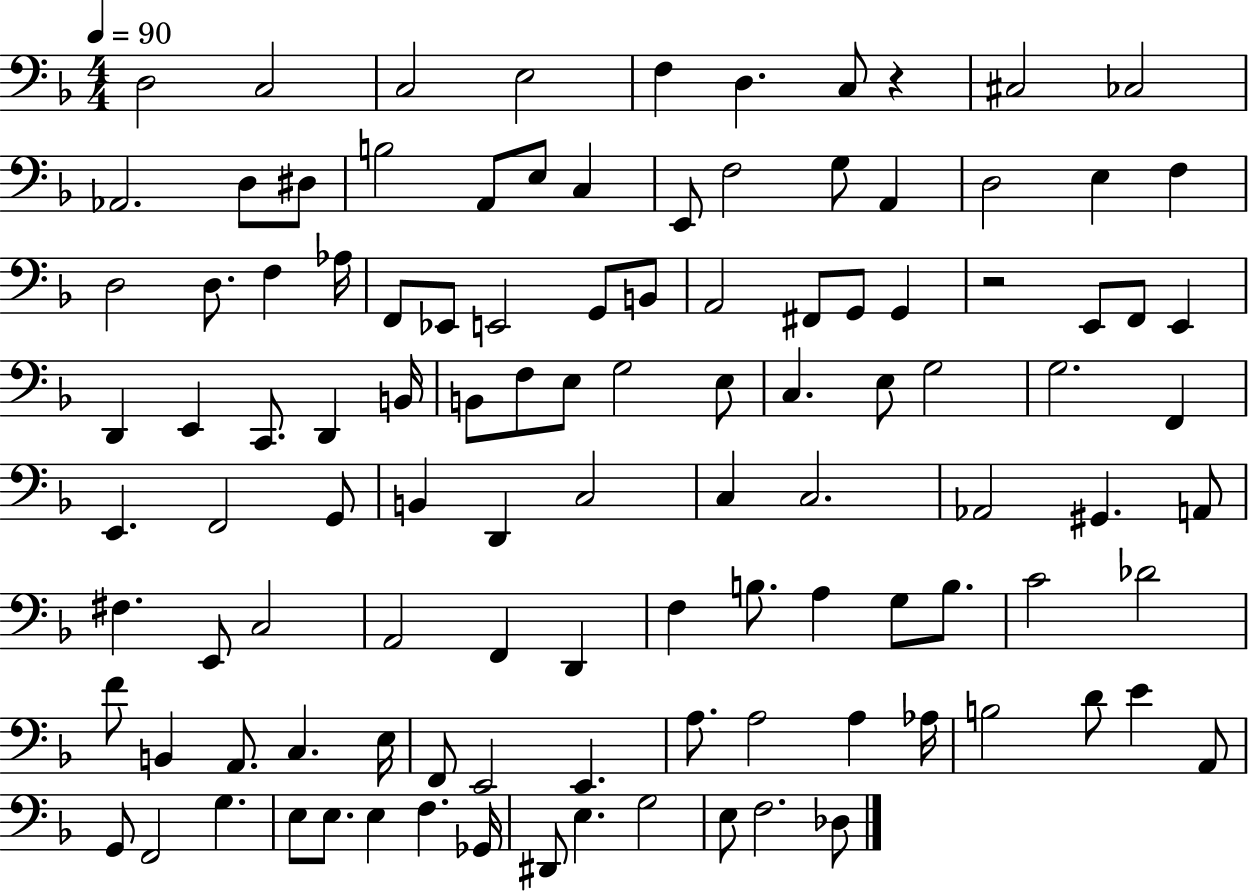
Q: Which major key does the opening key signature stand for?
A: F major